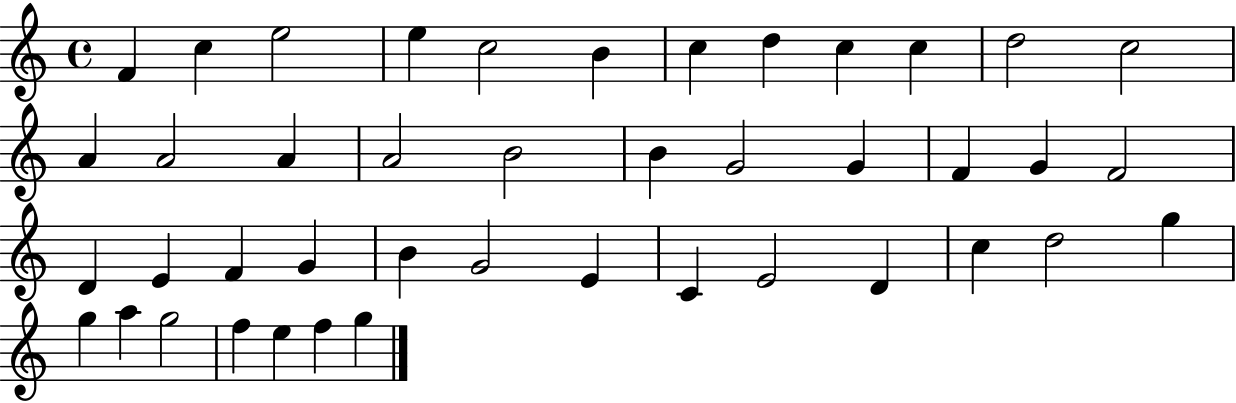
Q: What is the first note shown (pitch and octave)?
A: F4